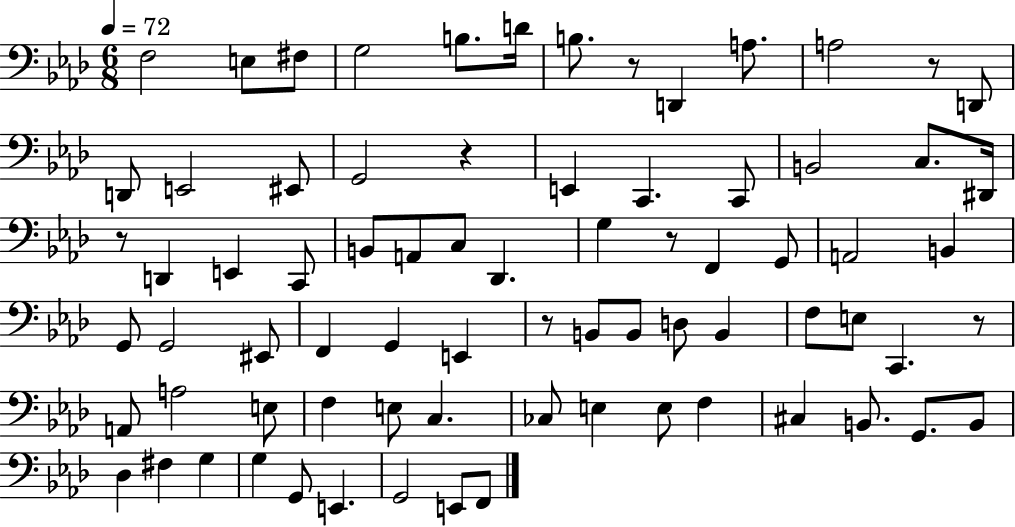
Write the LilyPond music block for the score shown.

{
  \clef bass
  \numericTimeSignature
  \time 6/8
  \key aes \major
  \tempo 4 = 72
  f2 e8 fis8 | g2 b8. d'16 | b8. r8 d,4 a8. | a2 r8 d,8 | \break d,8 e,2 eis,8 | g,2 r4 | e,4 c,4. c,8 | b,2 c8. dis,16 | \break r8 d,4 e,4 c,8 | b,8 a,8 c8 des,4. | g4 r8 f,4 g,8 | a,2 b,4 | \break g,8 g,2 eis,8 | f,4 g,4 e,4 | r8 b,8 b,8 d8 b,4 | f8 e8 c,4. r8 | \break a,8 a2 e8 | f4 e8 c4. | ces8 e4 e8 f4 | cis4 b,8. g,8. b,8 | \break des4 fis4 g4 | g4 g,8 e,4. | g,2 e,8 f,8 | \bar "|."
}